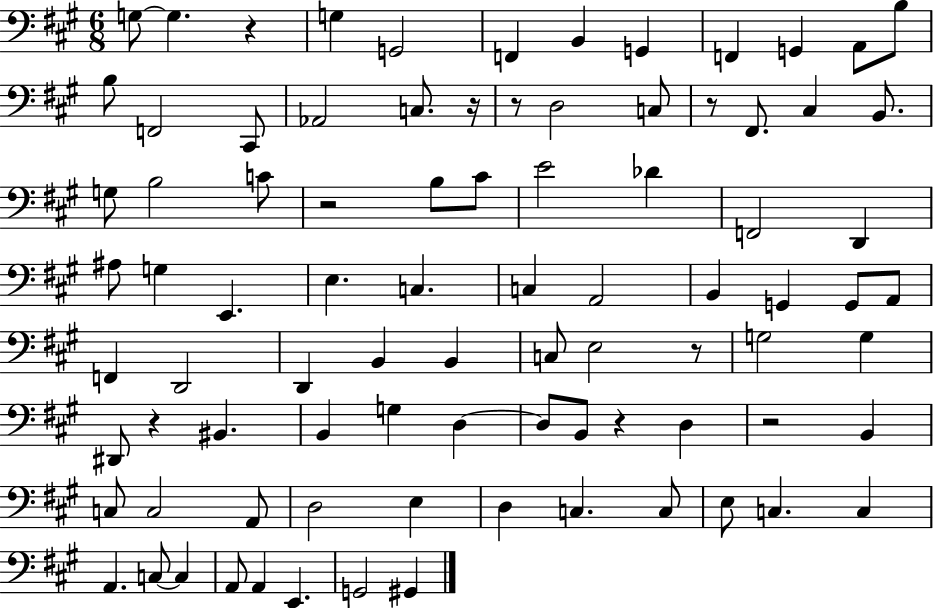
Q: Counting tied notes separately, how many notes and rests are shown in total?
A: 87